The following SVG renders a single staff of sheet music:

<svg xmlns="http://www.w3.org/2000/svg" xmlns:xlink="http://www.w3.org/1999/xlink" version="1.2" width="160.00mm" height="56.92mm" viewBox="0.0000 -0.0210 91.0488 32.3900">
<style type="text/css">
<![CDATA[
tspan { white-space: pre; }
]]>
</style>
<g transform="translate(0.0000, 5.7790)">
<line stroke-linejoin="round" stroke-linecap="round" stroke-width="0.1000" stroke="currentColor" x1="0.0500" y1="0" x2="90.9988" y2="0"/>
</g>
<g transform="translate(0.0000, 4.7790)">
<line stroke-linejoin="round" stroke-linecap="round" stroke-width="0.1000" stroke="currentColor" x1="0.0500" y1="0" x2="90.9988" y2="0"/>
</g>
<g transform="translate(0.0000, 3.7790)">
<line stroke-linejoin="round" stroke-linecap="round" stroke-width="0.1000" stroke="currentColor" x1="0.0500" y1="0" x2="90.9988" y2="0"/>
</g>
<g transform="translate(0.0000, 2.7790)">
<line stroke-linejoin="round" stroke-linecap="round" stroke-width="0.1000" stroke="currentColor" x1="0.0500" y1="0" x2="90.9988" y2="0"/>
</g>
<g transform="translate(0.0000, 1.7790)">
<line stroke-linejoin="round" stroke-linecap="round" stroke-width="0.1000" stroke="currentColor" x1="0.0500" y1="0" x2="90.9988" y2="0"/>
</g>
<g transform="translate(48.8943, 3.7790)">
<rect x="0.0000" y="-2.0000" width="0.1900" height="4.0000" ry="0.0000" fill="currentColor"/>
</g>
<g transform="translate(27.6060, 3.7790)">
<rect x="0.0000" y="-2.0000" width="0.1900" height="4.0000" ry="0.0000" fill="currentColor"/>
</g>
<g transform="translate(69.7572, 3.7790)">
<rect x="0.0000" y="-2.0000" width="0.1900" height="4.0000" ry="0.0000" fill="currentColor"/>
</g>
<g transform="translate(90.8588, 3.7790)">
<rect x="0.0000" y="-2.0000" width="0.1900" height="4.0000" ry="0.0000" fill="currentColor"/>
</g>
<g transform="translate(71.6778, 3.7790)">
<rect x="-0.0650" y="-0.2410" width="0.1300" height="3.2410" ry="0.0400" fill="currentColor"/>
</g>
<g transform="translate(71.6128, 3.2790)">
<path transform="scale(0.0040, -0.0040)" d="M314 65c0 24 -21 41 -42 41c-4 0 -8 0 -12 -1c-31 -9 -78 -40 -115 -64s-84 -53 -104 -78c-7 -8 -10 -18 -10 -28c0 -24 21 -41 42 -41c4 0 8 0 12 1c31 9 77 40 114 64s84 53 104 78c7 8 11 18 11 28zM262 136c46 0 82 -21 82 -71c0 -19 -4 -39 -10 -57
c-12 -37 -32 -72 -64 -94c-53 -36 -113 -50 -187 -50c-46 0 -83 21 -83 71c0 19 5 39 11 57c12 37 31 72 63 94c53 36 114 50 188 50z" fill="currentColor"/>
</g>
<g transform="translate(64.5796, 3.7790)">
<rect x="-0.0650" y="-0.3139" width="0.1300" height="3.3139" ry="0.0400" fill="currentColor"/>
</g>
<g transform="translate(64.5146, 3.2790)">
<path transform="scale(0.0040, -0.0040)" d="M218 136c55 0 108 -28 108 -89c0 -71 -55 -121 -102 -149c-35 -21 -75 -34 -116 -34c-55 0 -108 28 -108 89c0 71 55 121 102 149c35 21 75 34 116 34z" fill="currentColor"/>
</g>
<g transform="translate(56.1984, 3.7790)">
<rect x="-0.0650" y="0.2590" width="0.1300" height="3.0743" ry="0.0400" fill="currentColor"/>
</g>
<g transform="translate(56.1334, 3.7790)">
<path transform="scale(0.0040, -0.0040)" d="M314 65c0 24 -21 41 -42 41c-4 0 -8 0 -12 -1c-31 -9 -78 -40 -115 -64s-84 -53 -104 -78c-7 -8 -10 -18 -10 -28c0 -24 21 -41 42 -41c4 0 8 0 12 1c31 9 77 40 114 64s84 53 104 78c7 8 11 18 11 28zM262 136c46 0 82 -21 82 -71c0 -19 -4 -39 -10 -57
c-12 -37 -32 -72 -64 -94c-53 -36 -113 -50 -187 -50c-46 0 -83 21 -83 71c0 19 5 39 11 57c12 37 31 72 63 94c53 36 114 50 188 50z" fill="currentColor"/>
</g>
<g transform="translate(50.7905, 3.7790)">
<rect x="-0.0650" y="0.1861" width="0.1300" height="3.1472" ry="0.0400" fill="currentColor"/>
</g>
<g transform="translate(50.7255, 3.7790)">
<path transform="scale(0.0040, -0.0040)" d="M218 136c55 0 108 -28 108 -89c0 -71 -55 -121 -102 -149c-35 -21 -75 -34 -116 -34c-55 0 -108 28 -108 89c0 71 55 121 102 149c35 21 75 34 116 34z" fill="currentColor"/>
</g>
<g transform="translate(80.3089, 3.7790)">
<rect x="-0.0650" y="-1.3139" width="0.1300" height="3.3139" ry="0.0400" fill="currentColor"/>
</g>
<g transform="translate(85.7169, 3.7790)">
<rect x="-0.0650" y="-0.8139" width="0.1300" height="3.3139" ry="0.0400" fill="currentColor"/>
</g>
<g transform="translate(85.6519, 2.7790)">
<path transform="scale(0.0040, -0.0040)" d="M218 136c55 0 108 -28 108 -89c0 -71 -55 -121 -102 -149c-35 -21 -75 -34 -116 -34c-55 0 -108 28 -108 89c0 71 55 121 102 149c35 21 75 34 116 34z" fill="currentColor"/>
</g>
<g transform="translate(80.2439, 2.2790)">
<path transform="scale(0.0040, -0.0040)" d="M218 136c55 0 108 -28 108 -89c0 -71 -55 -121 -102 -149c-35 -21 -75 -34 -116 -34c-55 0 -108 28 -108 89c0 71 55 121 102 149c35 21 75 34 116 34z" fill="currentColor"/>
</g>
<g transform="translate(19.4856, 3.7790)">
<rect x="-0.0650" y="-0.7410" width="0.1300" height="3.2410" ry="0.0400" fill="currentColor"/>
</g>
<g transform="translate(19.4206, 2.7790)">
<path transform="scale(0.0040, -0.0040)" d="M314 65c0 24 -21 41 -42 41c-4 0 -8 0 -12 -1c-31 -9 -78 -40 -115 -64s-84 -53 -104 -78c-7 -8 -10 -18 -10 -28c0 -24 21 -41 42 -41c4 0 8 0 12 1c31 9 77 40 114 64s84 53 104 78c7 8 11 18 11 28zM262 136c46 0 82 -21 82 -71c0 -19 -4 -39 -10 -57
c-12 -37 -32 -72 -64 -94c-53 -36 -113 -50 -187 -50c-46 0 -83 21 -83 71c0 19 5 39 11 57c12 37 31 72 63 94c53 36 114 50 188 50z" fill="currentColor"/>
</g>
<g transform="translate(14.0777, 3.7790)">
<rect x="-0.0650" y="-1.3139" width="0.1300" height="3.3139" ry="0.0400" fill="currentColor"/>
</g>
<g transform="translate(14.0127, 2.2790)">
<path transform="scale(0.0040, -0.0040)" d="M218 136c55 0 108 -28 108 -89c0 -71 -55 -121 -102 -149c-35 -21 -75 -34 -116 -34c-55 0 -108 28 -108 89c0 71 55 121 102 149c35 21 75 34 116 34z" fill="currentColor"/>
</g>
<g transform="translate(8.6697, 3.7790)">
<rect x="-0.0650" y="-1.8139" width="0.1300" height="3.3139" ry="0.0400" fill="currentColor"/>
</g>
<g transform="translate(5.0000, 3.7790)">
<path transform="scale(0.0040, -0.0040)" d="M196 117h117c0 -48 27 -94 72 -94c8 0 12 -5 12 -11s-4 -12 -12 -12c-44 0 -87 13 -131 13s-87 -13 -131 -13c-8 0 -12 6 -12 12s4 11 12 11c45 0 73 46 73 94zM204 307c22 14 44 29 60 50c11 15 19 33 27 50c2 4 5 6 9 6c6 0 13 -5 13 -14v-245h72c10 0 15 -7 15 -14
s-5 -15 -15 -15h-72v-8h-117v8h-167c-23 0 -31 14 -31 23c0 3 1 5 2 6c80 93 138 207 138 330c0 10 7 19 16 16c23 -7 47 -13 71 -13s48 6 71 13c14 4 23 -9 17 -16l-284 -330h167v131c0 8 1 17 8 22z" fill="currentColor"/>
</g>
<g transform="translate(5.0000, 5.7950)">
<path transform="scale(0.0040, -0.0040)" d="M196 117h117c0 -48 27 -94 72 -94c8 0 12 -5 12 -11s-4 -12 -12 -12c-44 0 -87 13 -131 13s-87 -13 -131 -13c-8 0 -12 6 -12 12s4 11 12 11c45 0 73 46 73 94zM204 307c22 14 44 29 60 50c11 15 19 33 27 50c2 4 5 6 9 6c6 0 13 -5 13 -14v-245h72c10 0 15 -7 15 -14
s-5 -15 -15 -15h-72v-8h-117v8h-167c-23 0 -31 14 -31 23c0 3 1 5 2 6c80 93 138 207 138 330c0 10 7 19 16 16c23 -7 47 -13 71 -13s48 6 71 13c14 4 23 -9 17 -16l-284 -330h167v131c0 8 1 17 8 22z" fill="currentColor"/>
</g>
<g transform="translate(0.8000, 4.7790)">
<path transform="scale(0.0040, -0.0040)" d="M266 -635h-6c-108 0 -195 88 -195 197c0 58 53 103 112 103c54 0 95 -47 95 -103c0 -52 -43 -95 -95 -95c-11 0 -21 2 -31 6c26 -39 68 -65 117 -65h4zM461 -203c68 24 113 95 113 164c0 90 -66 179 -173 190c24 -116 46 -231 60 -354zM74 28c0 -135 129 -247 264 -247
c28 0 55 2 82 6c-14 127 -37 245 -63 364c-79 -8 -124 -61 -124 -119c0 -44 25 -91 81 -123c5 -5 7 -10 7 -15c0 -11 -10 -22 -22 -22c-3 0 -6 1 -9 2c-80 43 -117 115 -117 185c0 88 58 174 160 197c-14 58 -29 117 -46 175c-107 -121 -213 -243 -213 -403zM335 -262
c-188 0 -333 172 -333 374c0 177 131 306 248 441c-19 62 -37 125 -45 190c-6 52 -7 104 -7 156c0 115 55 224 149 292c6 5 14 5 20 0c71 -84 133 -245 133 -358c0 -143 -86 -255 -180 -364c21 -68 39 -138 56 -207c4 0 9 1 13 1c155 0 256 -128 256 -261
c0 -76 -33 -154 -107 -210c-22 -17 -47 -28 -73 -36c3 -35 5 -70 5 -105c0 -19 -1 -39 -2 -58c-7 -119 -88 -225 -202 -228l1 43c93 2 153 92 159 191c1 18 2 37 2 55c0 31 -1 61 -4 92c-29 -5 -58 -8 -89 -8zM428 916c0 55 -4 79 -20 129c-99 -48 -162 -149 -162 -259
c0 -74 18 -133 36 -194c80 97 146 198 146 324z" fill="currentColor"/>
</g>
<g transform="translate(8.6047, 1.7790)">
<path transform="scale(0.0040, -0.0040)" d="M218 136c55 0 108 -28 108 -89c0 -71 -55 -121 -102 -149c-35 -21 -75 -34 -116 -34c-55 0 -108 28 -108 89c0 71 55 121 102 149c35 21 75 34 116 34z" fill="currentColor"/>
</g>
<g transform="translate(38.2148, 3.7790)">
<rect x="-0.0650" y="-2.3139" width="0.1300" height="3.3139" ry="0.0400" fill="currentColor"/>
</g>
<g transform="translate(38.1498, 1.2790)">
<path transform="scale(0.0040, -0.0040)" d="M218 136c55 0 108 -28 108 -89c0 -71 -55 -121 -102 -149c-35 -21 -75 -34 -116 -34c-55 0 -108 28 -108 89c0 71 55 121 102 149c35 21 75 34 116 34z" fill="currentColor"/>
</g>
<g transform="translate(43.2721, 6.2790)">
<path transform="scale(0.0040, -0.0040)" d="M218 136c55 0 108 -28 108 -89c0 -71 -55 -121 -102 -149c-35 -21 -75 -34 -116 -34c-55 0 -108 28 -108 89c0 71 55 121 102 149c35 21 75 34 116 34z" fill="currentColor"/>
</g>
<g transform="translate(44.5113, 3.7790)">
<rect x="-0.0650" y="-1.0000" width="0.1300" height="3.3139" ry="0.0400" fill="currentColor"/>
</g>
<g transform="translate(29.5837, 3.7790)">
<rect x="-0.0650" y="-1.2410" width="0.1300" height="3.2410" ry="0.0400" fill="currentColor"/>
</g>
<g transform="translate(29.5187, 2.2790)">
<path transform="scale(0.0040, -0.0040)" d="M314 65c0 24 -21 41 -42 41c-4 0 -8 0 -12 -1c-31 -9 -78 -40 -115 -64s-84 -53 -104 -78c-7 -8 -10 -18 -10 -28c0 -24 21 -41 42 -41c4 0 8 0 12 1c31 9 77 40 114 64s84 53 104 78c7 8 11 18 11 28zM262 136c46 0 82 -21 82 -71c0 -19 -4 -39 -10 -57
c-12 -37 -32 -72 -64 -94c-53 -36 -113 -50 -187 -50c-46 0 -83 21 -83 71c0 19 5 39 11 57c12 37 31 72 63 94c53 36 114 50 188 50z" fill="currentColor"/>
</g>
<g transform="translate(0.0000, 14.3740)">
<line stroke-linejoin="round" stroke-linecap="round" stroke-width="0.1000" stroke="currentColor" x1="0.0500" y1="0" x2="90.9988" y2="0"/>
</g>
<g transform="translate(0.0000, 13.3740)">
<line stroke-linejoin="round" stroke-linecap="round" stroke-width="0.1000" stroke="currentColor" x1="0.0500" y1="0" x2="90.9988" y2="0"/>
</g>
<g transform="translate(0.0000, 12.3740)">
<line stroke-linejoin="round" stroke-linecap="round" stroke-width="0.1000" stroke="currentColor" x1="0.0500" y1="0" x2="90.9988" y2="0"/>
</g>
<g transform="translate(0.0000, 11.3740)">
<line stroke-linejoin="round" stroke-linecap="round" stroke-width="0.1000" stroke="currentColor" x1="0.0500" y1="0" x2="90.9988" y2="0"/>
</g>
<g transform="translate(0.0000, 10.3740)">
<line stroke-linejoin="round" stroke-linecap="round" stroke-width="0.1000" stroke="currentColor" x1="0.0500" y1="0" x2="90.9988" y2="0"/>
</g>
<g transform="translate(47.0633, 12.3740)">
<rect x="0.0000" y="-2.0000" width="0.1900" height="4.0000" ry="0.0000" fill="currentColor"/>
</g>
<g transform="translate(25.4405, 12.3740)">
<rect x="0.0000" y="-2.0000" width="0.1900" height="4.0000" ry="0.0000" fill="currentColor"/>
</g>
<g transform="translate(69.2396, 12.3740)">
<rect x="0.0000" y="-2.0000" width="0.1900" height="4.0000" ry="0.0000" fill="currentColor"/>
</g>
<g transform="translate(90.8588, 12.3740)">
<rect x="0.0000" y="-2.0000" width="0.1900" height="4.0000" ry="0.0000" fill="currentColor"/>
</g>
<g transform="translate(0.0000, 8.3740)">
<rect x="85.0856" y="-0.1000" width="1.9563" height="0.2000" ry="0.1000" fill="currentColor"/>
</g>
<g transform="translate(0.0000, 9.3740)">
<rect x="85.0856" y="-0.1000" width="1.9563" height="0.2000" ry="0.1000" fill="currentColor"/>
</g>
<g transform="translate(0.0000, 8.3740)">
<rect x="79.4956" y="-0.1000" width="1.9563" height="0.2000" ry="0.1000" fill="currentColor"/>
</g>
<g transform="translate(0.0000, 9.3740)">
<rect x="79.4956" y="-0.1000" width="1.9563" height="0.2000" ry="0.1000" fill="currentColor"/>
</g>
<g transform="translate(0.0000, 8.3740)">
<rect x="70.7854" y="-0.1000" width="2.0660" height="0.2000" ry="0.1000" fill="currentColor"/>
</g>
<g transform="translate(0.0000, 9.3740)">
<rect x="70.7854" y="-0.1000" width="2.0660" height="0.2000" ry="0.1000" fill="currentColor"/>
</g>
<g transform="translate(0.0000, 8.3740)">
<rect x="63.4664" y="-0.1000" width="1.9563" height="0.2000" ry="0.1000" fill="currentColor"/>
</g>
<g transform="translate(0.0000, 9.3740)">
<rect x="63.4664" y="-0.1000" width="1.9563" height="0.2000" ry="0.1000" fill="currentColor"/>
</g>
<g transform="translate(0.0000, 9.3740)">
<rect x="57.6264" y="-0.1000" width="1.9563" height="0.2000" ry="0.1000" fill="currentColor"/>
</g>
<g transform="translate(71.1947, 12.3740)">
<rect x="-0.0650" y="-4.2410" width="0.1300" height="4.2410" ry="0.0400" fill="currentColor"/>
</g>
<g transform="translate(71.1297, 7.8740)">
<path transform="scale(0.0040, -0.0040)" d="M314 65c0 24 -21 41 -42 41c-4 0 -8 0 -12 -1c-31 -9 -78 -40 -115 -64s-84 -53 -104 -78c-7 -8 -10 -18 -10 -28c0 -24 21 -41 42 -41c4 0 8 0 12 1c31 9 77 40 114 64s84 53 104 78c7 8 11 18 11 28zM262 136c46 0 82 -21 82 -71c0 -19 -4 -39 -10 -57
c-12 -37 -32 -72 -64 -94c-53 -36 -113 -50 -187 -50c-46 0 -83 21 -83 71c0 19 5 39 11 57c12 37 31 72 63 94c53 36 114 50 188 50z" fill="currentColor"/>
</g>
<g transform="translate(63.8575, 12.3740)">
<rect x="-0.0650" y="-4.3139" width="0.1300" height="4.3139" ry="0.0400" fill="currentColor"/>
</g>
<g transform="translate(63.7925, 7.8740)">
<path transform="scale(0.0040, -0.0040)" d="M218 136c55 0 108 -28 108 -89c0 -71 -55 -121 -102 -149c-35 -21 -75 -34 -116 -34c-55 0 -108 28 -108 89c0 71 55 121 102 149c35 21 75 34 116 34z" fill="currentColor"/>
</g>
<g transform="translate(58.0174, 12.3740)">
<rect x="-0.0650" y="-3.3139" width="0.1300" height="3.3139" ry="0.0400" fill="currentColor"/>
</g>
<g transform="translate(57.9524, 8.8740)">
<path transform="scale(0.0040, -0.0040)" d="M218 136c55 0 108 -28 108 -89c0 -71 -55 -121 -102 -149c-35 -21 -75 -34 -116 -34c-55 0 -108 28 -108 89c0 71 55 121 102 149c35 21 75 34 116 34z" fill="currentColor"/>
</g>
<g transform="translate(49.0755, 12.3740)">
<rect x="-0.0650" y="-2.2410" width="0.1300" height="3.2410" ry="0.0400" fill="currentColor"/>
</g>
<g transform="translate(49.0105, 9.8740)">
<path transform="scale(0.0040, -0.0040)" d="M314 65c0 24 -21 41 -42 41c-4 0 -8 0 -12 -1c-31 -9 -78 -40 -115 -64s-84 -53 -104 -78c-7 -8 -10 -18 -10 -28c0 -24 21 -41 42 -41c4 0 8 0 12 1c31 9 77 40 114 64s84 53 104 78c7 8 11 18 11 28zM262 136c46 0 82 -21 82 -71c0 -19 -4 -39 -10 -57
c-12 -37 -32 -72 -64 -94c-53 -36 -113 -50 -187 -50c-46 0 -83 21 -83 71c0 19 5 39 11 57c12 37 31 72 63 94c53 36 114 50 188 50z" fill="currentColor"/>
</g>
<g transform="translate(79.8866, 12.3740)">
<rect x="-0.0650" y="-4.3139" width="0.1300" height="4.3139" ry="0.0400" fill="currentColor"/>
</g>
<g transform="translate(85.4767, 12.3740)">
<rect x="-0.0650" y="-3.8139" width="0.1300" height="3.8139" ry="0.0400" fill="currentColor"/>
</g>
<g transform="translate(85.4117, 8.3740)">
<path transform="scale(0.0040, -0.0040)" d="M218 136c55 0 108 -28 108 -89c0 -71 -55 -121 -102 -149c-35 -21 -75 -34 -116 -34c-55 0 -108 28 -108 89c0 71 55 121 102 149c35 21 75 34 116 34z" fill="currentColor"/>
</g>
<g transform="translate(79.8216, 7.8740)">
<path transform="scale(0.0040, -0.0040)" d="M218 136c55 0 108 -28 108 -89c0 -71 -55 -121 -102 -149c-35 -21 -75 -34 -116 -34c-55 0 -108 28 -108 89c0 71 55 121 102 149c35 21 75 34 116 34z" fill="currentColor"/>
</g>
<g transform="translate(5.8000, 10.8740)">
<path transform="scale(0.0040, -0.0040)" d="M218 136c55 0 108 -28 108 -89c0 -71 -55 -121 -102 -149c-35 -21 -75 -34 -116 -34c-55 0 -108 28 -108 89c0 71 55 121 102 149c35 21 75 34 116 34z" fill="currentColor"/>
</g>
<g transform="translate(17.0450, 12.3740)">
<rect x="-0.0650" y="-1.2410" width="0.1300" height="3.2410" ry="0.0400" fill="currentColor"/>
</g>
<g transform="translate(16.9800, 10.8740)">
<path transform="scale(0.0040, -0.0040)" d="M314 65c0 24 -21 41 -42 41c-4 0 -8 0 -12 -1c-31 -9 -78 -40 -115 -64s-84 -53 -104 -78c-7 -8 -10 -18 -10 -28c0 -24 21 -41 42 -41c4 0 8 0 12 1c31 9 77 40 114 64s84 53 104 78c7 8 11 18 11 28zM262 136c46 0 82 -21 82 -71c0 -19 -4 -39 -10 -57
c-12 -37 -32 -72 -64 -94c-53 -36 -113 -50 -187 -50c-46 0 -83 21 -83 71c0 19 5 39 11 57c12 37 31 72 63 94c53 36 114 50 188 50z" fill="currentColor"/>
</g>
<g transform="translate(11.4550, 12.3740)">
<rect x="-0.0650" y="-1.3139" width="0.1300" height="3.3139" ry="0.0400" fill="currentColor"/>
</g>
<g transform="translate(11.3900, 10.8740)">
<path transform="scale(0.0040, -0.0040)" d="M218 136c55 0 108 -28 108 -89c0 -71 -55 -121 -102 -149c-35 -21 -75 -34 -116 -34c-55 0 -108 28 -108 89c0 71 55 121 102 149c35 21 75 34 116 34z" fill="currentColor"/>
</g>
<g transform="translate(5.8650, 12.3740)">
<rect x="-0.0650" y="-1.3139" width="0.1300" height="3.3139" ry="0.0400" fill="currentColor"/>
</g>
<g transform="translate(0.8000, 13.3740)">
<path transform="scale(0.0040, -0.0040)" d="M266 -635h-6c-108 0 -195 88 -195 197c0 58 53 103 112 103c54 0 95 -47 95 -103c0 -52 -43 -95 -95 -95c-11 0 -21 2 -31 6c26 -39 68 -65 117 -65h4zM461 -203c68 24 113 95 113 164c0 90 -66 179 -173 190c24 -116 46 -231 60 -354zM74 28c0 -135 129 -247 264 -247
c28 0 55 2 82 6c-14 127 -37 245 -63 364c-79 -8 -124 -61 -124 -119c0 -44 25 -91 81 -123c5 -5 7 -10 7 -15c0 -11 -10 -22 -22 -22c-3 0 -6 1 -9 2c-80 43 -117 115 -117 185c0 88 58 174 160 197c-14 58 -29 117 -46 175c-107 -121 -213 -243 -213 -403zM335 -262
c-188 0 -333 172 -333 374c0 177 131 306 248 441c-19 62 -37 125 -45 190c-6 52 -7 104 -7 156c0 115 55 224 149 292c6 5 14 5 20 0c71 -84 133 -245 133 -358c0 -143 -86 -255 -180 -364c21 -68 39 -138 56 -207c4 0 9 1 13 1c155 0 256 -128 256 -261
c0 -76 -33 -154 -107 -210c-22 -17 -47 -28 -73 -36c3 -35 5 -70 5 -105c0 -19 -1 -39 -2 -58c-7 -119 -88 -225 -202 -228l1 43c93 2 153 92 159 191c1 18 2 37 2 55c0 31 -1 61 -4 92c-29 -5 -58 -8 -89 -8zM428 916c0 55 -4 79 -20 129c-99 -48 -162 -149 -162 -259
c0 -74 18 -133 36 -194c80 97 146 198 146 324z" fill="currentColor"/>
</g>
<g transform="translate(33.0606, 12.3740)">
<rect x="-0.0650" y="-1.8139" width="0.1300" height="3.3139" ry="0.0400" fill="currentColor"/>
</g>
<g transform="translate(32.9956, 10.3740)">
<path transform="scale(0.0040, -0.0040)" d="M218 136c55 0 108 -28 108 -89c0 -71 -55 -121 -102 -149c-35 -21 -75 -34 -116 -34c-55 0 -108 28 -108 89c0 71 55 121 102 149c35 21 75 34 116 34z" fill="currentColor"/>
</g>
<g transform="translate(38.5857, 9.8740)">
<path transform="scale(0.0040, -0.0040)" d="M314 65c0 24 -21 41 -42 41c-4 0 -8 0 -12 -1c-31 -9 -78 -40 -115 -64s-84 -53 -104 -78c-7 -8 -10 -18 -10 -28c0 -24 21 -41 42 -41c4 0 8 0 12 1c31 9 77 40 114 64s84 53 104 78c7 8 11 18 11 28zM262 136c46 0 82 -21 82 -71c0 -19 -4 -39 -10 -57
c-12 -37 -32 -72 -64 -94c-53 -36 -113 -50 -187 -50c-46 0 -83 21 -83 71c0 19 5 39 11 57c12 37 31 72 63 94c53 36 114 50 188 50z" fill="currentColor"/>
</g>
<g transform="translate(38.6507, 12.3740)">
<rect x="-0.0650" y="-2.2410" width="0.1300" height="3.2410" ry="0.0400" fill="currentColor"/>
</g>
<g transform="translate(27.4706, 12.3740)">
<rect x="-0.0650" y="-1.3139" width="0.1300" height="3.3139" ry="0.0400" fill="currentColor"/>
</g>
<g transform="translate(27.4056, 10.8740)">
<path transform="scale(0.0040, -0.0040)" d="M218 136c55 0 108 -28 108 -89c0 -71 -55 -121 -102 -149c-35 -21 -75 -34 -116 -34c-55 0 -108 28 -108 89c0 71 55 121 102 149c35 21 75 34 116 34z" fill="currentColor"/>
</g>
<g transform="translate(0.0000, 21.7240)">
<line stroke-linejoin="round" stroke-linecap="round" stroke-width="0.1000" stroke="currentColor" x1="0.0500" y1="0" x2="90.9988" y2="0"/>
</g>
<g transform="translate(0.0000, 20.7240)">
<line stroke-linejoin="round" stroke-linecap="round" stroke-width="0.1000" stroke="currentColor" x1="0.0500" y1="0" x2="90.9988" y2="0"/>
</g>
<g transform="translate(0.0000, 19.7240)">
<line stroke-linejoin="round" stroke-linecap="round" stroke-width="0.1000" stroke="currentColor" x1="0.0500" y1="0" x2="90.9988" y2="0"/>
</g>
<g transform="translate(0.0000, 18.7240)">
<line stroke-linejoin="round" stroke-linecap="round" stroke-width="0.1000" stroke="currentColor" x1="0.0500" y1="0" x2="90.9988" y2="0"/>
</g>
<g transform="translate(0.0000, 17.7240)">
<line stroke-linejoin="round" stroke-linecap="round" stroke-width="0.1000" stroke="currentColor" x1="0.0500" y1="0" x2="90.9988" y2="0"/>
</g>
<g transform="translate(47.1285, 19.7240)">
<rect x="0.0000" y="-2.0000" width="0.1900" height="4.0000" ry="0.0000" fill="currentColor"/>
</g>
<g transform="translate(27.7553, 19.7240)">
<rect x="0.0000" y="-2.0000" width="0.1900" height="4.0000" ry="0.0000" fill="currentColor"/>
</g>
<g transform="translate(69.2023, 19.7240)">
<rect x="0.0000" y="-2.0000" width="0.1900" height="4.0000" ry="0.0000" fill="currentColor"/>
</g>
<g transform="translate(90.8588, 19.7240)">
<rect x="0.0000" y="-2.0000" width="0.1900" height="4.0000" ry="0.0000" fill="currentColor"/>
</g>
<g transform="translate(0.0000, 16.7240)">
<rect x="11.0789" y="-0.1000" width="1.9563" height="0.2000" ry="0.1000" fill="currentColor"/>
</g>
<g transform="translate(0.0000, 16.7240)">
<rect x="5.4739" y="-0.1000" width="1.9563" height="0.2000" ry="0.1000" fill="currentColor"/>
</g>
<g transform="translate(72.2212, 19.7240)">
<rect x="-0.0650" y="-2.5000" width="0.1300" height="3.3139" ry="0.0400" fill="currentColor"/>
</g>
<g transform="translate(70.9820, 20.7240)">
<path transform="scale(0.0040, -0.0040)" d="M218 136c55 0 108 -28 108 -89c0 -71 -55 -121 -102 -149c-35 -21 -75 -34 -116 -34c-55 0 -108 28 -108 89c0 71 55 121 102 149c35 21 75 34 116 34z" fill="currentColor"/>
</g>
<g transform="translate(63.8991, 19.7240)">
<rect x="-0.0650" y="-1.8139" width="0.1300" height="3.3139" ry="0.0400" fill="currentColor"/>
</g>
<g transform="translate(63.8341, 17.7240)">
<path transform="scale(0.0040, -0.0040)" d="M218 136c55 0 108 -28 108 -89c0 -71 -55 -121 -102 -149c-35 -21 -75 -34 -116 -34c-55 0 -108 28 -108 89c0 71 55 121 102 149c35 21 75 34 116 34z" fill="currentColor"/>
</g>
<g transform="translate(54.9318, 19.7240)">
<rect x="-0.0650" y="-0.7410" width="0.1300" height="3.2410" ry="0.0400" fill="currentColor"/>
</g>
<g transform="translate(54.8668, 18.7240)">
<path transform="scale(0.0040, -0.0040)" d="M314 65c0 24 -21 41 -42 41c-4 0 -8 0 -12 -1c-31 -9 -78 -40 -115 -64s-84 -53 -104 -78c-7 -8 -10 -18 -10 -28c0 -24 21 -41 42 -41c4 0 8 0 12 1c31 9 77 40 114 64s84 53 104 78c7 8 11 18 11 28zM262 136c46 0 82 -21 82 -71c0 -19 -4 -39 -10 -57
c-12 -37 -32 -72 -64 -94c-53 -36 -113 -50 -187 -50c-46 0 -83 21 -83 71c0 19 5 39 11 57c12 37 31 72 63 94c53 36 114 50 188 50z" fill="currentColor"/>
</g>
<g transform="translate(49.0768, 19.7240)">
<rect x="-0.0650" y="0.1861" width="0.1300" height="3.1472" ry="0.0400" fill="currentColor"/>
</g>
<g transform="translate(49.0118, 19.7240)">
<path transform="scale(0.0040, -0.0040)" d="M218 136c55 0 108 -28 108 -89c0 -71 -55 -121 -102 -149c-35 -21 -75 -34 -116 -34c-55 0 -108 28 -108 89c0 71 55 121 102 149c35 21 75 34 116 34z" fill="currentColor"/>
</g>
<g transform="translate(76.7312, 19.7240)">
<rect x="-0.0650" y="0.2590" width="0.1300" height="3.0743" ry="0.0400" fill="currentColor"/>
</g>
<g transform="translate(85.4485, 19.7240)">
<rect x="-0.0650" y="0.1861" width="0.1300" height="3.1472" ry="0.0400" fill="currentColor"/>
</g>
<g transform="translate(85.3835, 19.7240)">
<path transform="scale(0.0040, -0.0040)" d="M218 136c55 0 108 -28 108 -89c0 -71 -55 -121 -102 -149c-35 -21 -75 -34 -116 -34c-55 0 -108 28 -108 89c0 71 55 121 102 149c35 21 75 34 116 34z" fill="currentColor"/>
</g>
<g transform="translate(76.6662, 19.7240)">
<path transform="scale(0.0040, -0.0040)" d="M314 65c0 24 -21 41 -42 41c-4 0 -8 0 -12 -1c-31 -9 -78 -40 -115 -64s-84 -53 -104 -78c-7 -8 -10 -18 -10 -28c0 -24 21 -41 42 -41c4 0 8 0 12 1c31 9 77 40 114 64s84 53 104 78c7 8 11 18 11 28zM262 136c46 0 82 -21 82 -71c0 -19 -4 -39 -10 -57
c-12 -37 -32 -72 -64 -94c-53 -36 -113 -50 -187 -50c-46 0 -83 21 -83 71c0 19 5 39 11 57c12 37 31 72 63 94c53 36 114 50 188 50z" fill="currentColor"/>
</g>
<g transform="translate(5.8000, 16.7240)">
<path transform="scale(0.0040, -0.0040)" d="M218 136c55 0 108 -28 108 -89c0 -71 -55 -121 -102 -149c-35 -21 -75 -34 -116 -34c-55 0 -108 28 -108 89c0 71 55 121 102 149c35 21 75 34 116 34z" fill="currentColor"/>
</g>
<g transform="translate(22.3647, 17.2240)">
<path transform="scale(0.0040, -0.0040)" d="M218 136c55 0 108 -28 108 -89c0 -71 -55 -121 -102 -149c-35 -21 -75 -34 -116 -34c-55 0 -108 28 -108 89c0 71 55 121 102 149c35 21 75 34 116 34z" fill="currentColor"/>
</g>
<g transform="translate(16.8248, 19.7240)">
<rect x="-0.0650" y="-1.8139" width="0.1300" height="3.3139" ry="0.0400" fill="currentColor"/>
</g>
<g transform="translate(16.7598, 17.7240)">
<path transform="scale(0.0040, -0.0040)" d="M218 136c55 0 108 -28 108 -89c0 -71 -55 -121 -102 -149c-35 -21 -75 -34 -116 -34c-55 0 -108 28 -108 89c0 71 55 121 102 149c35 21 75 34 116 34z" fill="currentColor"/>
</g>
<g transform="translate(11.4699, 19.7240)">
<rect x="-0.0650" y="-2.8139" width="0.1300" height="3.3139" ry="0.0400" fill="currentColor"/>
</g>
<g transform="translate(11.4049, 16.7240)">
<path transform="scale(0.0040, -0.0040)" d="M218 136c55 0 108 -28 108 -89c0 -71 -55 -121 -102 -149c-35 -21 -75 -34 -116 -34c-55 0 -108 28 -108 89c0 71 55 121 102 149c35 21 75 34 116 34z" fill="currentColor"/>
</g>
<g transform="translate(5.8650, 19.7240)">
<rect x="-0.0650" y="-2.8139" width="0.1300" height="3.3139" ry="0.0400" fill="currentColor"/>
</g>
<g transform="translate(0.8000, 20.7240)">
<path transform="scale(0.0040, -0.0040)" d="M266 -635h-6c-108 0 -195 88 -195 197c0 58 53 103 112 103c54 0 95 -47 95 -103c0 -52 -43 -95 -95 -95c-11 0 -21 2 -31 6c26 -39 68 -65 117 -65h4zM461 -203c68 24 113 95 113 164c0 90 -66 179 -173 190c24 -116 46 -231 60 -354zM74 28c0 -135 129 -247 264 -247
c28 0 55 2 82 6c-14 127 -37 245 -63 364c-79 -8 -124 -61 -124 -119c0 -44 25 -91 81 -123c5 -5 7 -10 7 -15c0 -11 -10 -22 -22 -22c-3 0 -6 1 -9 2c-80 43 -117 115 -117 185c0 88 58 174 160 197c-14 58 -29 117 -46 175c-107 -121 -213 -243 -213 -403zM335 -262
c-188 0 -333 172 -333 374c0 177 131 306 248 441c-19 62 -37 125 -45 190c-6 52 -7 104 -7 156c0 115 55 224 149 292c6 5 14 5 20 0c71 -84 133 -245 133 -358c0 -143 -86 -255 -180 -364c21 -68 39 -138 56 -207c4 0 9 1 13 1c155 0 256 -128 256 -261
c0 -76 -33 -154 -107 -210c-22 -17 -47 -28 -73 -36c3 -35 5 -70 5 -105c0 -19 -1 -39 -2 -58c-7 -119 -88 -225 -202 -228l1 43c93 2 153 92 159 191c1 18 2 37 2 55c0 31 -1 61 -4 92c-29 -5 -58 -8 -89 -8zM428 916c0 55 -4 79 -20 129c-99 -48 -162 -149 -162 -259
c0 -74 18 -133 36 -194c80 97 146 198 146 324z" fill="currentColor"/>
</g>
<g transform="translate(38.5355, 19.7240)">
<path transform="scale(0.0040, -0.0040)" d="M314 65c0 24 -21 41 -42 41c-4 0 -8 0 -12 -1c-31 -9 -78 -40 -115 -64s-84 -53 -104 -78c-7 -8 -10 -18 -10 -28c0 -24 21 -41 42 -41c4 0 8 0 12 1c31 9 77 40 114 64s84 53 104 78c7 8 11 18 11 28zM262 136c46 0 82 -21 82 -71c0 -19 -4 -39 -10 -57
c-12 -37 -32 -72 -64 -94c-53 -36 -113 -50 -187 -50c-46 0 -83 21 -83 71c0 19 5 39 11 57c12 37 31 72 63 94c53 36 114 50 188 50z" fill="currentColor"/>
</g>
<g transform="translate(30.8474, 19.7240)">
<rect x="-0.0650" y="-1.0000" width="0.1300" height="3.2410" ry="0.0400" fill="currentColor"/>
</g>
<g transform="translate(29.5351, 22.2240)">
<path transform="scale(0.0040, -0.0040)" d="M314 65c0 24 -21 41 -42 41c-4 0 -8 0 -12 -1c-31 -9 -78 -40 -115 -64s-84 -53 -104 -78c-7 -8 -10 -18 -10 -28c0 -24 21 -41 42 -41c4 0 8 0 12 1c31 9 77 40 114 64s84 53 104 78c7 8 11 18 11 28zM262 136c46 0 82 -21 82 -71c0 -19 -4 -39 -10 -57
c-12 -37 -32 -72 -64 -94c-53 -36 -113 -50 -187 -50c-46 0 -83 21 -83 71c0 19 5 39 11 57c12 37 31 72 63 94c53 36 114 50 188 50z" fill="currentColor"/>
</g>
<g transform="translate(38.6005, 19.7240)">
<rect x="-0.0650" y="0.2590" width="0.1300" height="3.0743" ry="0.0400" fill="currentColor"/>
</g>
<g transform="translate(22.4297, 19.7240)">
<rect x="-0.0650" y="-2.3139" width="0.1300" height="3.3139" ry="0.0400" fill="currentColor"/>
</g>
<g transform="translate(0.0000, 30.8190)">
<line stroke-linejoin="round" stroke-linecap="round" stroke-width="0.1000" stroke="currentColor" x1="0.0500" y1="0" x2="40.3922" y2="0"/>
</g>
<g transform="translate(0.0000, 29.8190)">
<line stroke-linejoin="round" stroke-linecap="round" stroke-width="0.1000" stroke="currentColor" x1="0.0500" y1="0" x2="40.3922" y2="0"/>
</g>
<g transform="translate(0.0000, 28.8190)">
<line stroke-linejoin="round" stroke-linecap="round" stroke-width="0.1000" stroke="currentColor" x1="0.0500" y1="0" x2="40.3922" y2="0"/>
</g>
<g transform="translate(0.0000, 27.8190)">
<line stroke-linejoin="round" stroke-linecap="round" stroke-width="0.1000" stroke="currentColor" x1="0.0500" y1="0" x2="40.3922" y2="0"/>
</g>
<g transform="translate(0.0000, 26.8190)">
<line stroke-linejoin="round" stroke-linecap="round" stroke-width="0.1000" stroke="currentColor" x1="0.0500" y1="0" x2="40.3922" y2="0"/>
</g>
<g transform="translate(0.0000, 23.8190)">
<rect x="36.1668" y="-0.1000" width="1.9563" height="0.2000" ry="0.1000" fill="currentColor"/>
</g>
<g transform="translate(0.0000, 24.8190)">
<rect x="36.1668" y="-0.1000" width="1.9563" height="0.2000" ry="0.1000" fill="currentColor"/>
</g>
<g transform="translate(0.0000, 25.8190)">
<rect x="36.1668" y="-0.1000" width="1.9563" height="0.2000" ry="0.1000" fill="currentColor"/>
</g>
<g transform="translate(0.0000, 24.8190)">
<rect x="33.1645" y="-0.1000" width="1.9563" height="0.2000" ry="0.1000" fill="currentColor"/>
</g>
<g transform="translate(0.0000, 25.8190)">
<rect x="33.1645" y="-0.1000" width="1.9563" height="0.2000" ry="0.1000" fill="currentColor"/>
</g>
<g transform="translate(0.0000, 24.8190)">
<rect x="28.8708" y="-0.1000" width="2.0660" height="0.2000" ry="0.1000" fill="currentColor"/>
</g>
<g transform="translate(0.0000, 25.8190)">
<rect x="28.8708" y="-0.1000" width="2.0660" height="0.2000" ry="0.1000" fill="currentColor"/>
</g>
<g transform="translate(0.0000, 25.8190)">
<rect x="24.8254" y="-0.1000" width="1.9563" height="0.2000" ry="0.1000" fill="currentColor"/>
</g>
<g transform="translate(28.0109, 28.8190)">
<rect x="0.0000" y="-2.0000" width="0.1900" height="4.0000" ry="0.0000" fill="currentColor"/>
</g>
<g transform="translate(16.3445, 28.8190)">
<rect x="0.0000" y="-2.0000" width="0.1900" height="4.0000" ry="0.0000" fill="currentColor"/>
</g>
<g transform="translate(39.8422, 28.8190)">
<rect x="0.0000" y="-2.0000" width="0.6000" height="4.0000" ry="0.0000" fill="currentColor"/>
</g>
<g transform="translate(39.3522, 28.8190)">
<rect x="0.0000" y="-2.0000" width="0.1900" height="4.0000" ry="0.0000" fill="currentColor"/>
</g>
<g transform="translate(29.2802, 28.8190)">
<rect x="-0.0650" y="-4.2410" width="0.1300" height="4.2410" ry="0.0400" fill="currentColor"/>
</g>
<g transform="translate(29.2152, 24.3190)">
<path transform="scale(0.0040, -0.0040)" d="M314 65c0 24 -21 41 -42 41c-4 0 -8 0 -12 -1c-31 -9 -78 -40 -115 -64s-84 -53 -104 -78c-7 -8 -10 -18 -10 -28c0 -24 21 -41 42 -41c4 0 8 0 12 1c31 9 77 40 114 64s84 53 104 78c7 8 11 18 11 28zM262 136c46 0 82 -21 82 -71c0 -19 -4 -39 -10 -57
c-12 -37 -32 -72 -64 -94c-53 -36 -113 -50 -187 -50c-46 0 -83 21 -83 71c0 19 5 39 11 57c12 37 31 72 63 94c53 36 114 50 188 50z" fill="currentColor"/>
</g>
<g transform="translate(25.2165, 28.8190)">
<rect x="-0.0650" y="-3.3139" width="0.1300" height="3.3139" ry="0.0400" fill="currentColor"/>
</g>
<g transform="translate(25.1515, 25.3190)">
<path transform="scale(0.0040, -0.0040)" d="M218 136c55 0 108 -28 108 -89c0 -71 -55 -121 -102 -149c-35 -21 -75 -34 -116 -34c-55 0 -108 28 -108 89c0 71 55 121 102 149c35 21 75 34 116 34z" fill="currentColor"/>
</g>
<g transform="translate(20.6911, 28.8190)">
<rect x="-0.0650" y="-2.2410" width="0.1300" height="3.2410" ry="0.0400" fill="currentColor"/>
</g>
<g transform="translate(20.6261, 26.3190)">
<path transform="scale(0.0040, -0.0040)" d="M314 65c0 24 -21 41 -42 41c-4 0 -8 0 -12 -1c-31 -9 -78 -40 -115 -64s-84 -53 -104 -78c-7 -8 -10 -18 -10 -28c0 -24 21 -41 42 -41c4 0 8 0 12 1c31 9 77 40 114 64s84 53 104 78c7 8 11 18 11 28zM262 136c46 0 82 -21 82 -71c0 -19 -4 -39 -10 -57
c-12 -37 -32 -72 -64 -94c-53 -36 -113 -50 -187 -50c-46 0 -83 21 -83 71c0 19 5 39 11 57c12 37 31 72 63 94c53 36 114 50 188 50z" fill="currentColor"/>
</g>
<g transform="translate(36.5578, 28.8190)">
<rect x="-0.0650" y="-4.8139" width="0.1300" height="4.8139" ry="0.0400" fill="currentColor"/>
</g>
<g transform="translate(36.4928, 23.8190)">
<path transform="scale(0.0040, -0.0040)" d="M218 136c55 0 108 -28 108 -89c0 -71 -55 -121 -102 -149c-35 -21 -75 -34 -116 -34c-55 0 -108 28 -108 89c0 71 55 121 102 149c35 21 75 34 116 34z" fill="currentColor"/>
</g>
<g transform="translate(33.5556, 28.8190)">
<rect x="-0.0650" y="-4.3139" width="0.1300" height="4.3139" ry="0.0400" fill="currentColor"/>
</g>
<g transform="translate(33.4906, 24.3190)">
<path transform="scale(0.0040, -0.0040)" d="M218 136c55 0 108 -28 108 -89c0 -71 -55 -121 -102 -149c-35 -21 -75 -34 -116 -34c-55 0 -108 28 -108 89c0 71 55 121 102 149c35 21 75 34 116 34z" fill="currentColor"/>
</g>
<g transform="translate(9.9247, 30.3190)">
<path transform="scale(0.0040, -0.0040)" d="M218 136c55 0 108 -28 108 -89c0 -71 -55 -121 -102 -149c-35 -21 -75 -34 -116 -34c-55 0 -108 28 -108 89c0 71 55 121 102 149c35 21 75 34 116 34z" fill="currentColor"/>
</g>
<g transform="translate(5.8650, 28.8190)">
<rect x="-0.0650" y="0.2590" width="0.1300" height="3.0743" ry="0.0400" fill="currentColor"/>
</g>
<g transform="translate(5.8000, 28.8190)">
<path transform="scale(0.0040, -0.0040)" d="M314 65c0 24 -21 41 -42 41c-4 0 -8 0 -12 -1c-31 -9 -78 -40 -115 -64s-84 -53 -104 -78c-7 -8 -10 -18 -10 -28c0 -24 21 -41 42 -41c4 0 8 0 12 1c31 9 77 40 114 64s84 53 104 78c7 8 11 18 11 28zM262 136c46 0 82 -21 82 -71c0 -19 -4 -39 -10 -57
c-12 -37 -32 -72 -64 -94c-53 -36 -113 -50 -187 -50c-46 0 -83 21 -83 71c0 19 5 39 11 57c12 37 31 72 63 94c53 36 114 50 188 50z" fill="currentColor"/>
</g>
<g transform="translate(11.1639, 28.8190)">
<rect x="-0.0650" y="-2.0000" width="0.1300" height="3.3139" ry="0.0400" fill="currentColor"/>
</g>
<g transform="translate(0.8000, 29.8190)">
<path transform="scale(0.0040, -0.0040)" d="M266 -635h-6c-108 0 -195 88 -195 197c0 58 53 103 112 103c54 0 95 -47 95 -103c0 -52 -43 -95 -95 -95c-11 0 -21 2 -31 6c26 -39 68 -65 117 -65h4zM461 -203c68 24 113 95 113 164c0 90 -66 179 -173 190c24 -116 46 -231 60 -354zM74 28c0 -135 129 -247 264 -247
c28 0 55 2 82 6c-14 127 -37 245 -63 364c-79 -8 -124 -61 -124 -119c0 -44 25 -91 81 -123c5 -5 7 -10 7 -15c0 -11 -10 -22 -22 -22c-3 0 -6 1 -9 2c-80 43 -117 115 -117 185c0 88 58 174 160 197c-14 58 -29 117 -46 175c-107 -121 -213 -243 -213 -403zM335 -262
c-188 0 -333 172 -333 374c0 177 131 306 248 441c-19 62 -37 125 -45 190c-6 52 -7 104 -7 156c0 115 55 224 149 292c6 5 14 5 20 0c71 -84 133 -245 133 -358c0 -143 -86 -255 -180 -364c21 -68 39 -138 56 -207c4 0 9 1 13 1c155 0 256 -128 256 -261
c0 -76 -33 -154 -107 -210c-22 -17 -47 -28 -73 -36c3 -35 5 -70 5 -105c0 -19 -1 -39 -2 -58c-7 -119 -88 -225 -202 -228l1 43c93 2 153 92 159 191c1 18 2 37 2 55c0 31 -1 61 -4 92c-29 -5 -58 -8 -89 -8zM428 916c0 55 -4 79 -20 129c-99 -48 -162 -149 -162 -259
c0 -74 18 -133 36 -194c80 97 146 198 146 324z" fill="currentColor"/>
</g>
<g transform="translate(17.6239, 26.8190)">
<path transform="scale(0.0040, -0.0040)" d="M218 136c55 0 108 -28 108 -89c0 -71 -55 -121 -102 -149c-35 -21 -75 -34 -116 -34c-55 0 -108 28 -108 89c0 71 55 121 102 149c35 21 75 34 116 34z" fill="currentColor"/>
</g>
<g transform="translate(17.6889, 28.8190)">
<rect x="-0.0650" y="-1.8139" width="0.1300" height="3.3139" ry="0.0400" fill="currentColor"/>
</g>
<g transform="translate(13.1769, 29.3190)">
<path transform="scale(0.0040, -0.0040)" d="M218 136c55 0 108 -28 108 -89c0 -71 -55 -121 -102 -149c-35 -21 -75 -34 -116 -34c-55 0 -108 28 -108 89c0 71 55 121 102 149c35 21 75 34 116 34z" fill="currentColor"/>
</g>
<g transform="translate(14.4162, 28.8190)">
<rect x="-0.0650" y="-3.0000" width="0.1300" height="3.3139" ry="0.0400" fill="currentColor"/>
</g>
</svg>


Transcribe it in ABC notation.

X:1
T:
M:4/4
L:1/8
K:C
f2 e2 d4 | e4 g2 D2 | B2 B4 c2 | c4 e2 d2 |
e2 e2 e4 | e2 f2 g4 | g4 b2 d'2 | d'4 d'2 c'2 |
a2 a2 f2 g2 | D4 B4 | B2 d4 f2 | G2 B4 B2 |
B4 F2 A2 | f2 g4 b2 | d'4 d'2 e'2 |]